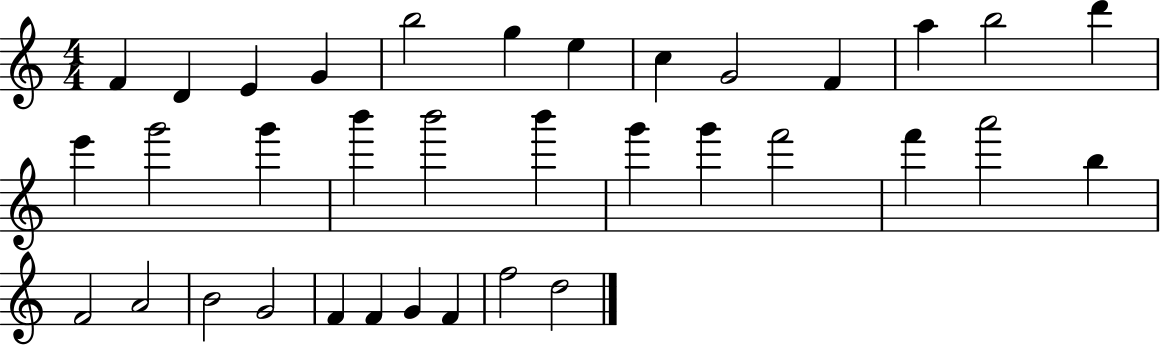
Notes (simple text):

F4/q D4/q E4/q G4/q B5/h G5/q E5/q C5/q G4/h F4/q A5/q B5/h D6/q E6/q G6/h G6/q B6/q B6/h B6/q G6/q G6/q F6/h F6/q A6/h B5/q F4/h A4/h B4/h G4/h F4/q F4/q G4/q F4/q F5/h D5/h